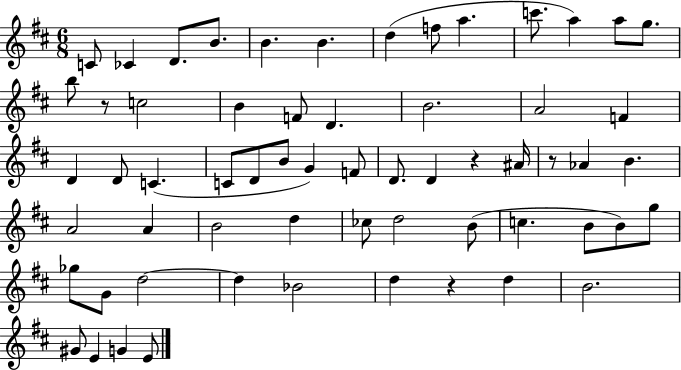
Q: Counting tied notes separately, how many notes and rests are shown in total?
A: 61